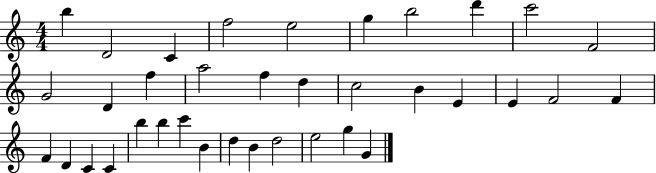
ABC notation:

X:1
T:
M:4/4
L:1/8
K:C
b2 D4 C2 | f4 e4 | g2 b4 d'2 | c'4 F4 |
G4 D2 f2 | a4 f2 d2 | c4 B2 E2 | E2 F4 F2 |
F2 D2 C2 C2 | b2 b2 c'2 B2 | d2 B2 d4 | e4 g2 G2 |]